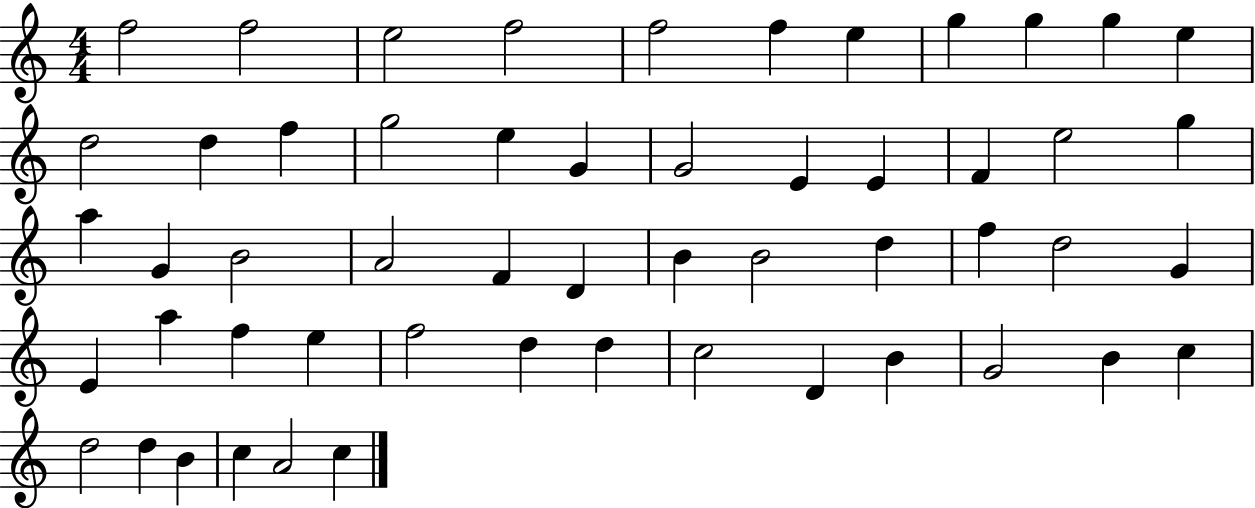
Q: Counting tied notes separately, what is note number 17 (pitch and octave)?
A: G4